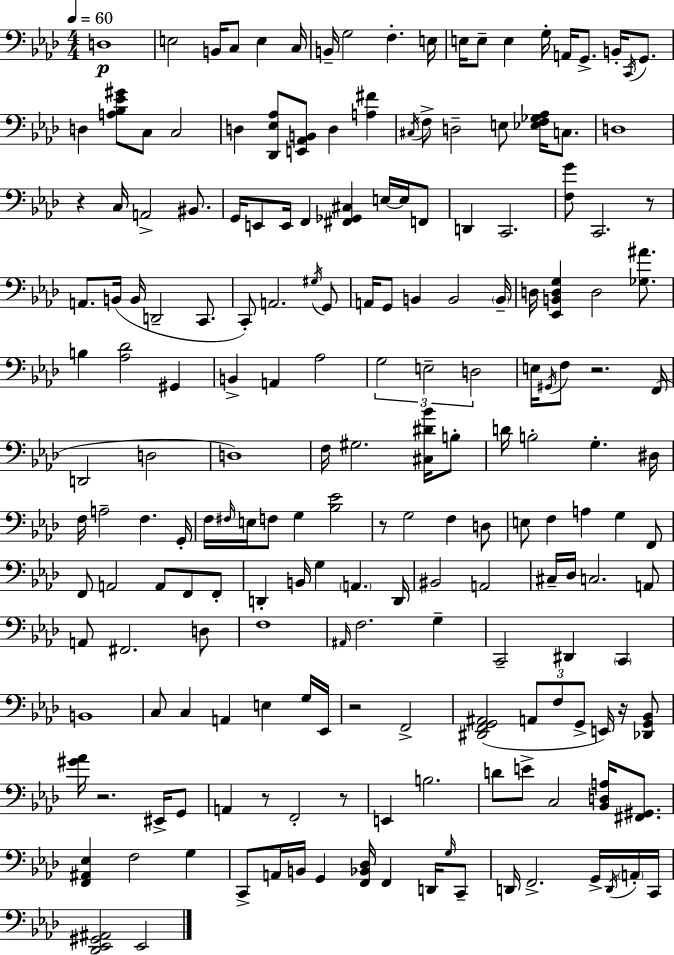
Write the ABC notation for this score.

X:1
T:
M:4/4
L:1/8
Q:1/4=60
K:Fm clef=bass
!p!=D,8 | =E,4 =B,,/2 C, =E,2 C,/2 | !tenuto!=B,,/2 G,4 .F,3 =E,/2 | =E,/2 !tenuto!=E, =E,2 .G,/2 =A,,/2 !accent!G,,3/2 .=B,,/2 {/C,,/2} G,,3/2 |
=D,2 [=A,B,E^G] C, C,4 | =D,2 [_D,,E,A,] [=E,,A,,=B,,] =D,2 [=A,^F]2 | {/^C,/2} !accent!F, !tenuto!=D,4 =E, [_E,F,_G,A,]/2 =C,3/2 | =D,8 |
z2 C,/2 !accent!=A,,4 ^B,,3/2 | G,,/2 =E,, =E,,/2 F,,2 [^F,,_G,,^C,]2 =E,/2- =E,/2 =F,, | =D,,2 C,,6 | [F,G] C,,6 z |
=A,,3/2 (=B,,/2 =B,,/2 !tenuto!=D,,4 C,,3/2 | .C,,) =A,,6 {/^G,/2} =G,, | =A,,/2 G,, =B,,2 =B,,4 !tenuto!=B,,/2 | =D,/2 [E,,=B,,=D,G,]2 =D,4 [_G,^A]3/2 |
=B,2 [A,D]4 ^G,,2 | !accent!=B,,2 =A,,2 _A,4 | (3G,4 !tenuto!=E,4 =D,4 | =E,/2 {/^G,,/2} F, z6 (F,,/2 |
=D,,4 =D,4 | =D,8) | F,/2 ^G,6 [^C,^DB]/2 .=B, | =D/2 .=B,4 .G,3 ^D,/2 |
F,/2 !tenuto!=A,4 F,3 .G,,/2 | F,/2 {^F,/2} =E,/2 =F, G,2 [B,_E]4 | z G,4 F,2 =D, | =E, F,2 =A,2 G,2 F,, |
F,, =A,,4 =A,, F,, .F,, | .=D,,2 =B,,/2 G,2 =A,,3 =D,,/2 | ^B,,4 =A,,4 | !tenuto!^C,/2 D,/2 =C,6 =A,, |
=A,, ^F,,6 =D, | F,8 | {^A,,/2} F,6 !tenuto!G,2 | !tenuto!C,,4 ^D,,2 C,,2 |
=B,,8 | C, C,2 =A,,2 =E,2 G,/2 _E,,/2 | z4 !accent!F,,4 | ([^D,,F,,G,,^A,,]4 (3=A,, F, !accent!G,, =E,,/2) z/2 [_D,,G,,B,,] |
[^GA]/2 z6 !accent!^E,,/2 =G,, | =A,,2 z .F,,4 z | =E,,2 =B,6 | =D !accent!=E C,4 [B,,=D,=A,]/2 [^F,,^G,,]3/2 |
[F,,^A,,E,]2 F,4 G,2 | !accent!C,, =A,,/2 =B,,/2 G,,2 [F,,_B,,D,]/2 F,,2 =D,,/2 {G,/2} !tenuto!C,, | =D,,/2 !accent!F,,6 !accent!G,,/2 {/=D,,/2} .=A,,/2 C,,/2 | [D,,E,,^G,,^A,,]4 E,,4 |]